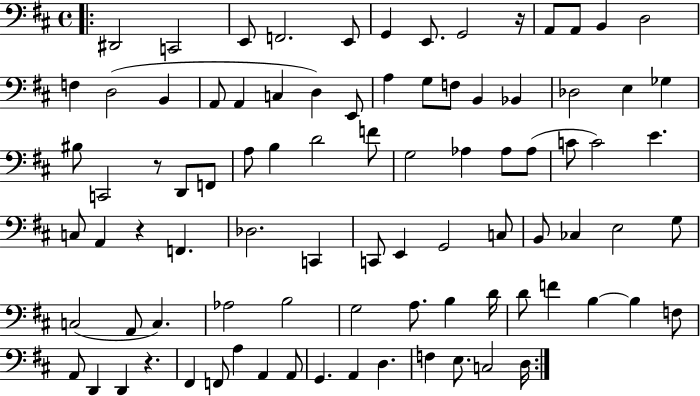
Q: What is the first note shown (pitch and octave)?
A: D#2